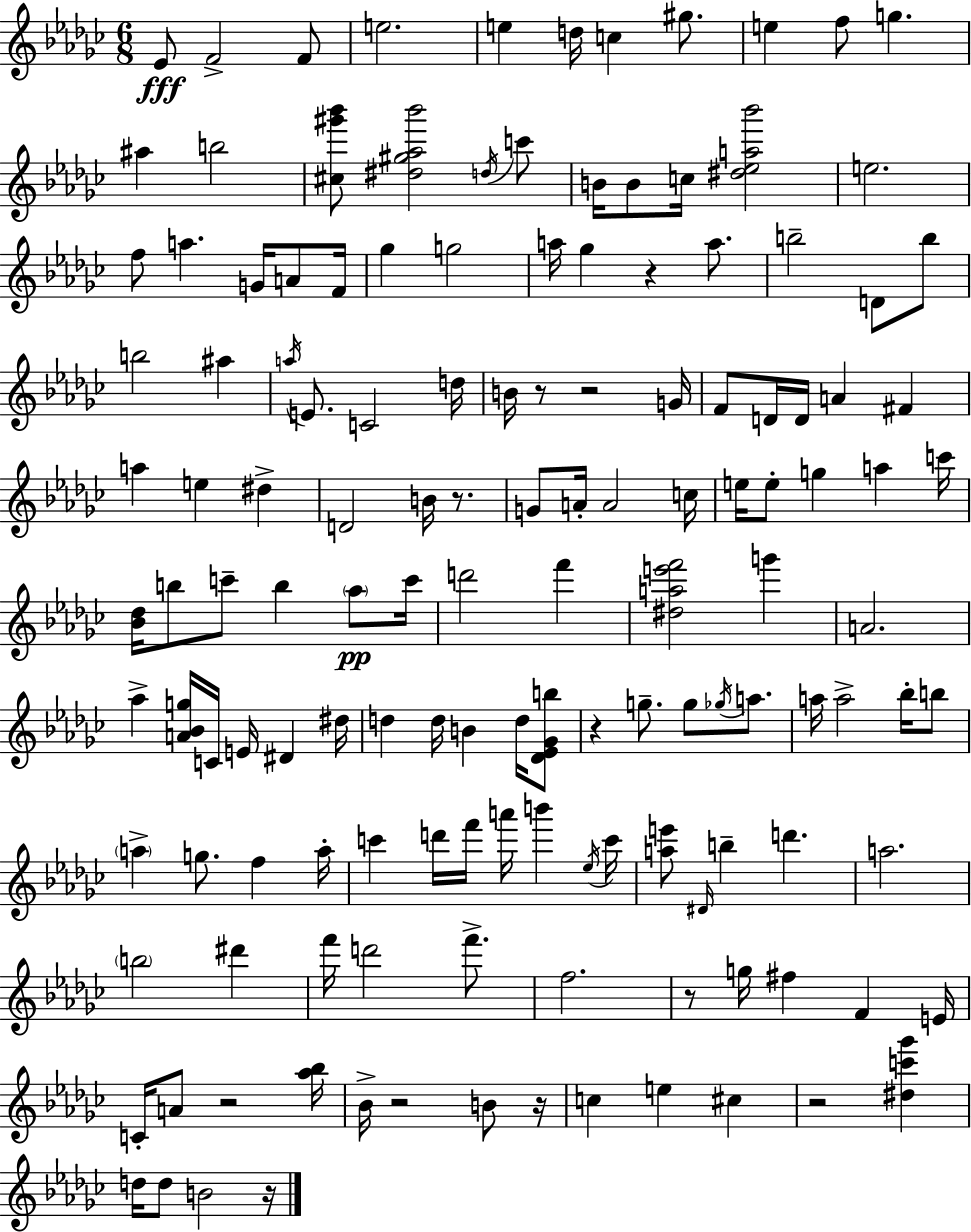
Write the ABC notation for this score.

X:1
T:
M:6/8
L:1/8
K:Ebm
!fff!E !accent!F4 F | =e6 | =e2 =d/2 =c2 ^g3/2 | =e2 f =g3 |
^a2 =b4 | [^c^g'b'] [^d^gab']4 {/=d/2} =c' | =B/2 =B =c/2 [^de=a_b']4 | =e6 |
f =a3 =G/2 =A F/2 | g2 =g4 | =a/2 g2 z2 =a3/2 | !tenuto!=b4 =D =b |
=b4 ^a2 | {/=a/2} =E3/2 =C4 =d/2 | =B/2 z z4 =G/2 | F =D/2 =D/2 =A2 ^F2 |
=a2 =e2 !accent!^d2 | =D4 =B/2 z3/2 | =G .=A/2 =A4 =c/2 | =e/2 .=e =g2 =a2 =c'/2 |
[Bd]/2 =b !tenuto!=c' =b2 !pp!a =c'/2 | =d'4 f'2 | [^d=a=e'f']4 =g'2 | =A6 |
!accent!a2 [=AB=g]/2 =C/2 =E/2 ^D2 ^d/2 | =d2 =d/2 =B2 =d/2 [_DEG=b] | z2 !tenuto!=g3/2 =g {/_g/2} =a3/2 | =a/2 !accent!=a4 .b/2 =b |
!accent!=a2 =g3/2 f2 .=a/2 | =c'2 =d'/2 f'/2 =a'/2 =b'2 {/e/2} =c'/2 | [=a=e'] {^D/2} !tenuto!=b2 =d'3 | =a6 |
=b4 ^d'2 | f'/2 =d'4 !accent!f'3/2 | f6 | z =g/2 ^f2 =F2 =E/2 |
.=C/2 =A z4 [_ab]/2 | !accent!B/2 z4 =B z/2 | =c2 =e2 ^c2 | z4 [^d=c'g']2 |
=d/2 =d =B4 z/2 |]